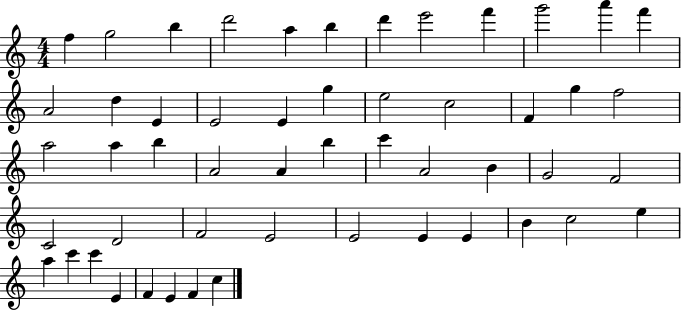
{
  \clef treble
  \numericTimeSignature
  \time 4/4
  \key c \major
  f''4 g''2 b''4 | d'''2 a''4 b''4 | d'''4 e'''2 f'''4 | g'''2 a'''4 f'''4 | \break a'2 d''4 e'4 | e'2 e'4 g''4 | e''2 c''2 | f'4 g''4 f''2 | \break a''2 a''4 b''4 | a'2 a'4 b''4 | c'''4 a'2 b'4 | g'2 f'2 | \break c'2 d'2 | f'2 e'2 | e'2 e'4 e'4 | b'4 c''2 e''4 | \break a''4 c'''4 c'''4 e'4 | f'4 e'4 f'4 c''4 | \bar "|."
}